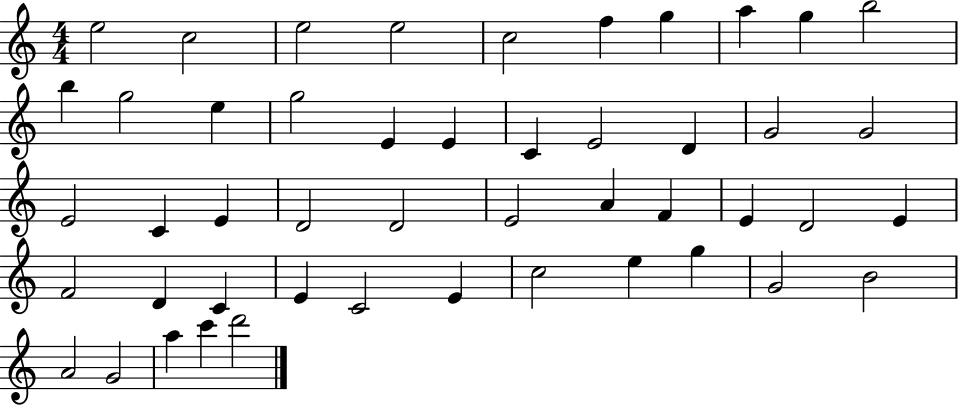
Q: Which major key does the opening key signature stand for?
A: C major